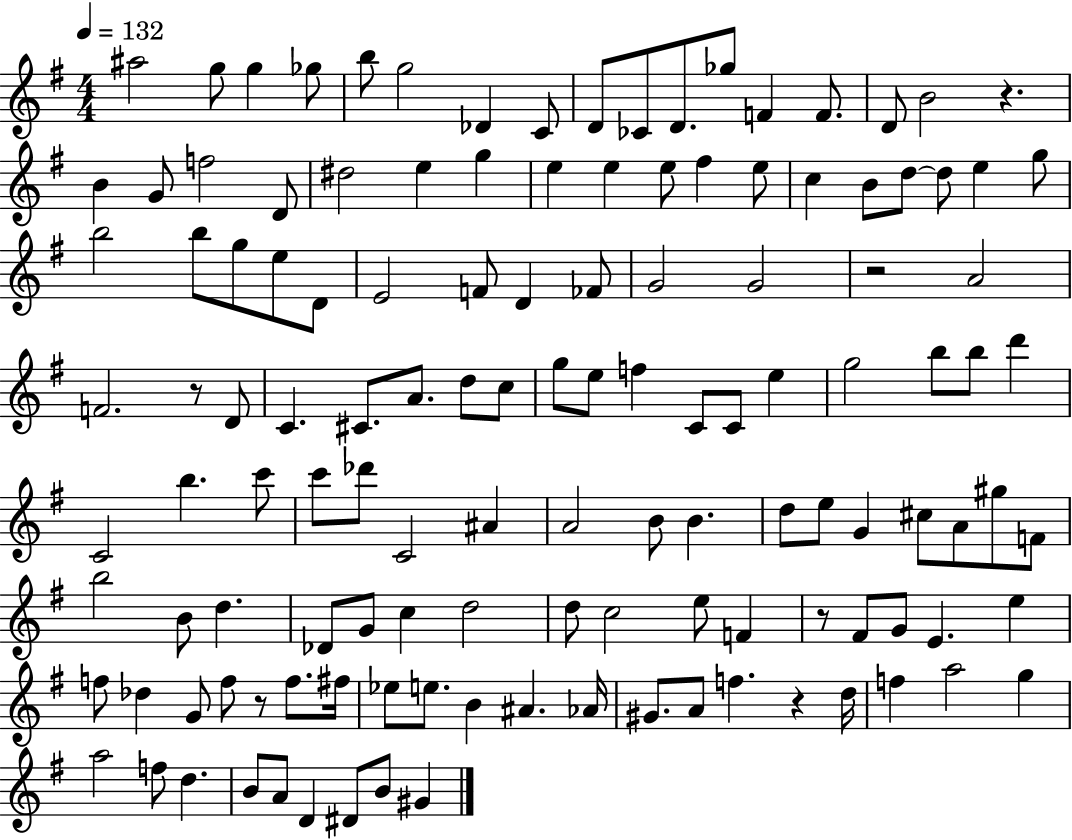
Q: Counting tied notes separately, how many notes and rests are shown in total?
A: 128